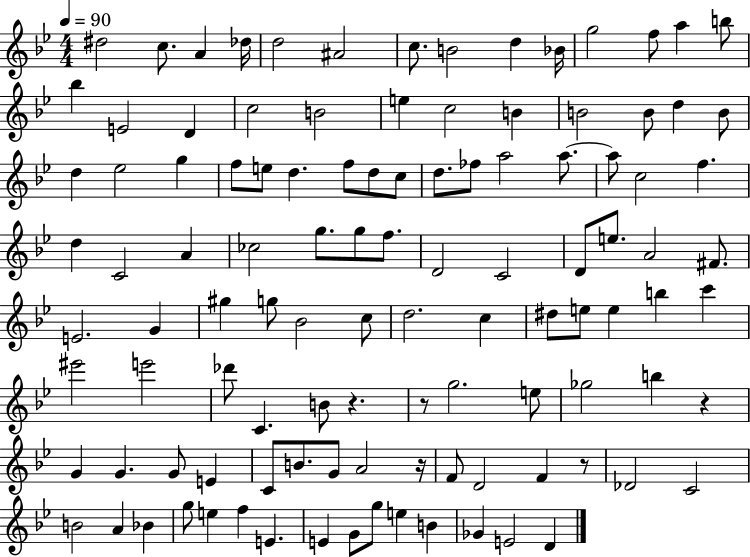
D#5/h C5/e. A4/q Db5/s D5/h A#4/h C5/e. B4/h D5/q Bb4/s G5/h F5/e A5/q B5/e Bb5/q E4/h D4/q C5/h B4/h E5/q C5/h B4/q B4/h B4/e D5/q B4/e D5/q Eb5/h G5/q F5/e E5/e D5/q. F5/e D5/e C5/e D5/e. Fb5/e A5/h A5/e. A5/e C5/h F5/q. D5/q C4/h A4/q Cb5/h G5/e. G5/e F5/e. D4/h C4/h D4/e E5/e. A4/h F#4/e. E4/h. G4/q G#5/q G5/e Bb4/h C5/e D5/h. C5/q D#5/e E5/e E5/q B5/q C6/q E#6/h E6/h Db6/e C4/q. B4/e R/q. R/e G5/h. E5/e Gb5/h B5/q R/q G4/q G4/q. G4/e E4/q C4/e B4/e. G4/e A4/h R/s F4/e D4/h F4/q R/e Db4/h C4/h B4/h A4/q Bb4/q G5/e E5/q F5/q E4/q. E4/q G4/e G5/e E5/q B4/q Gb4/q E4/h D4/q